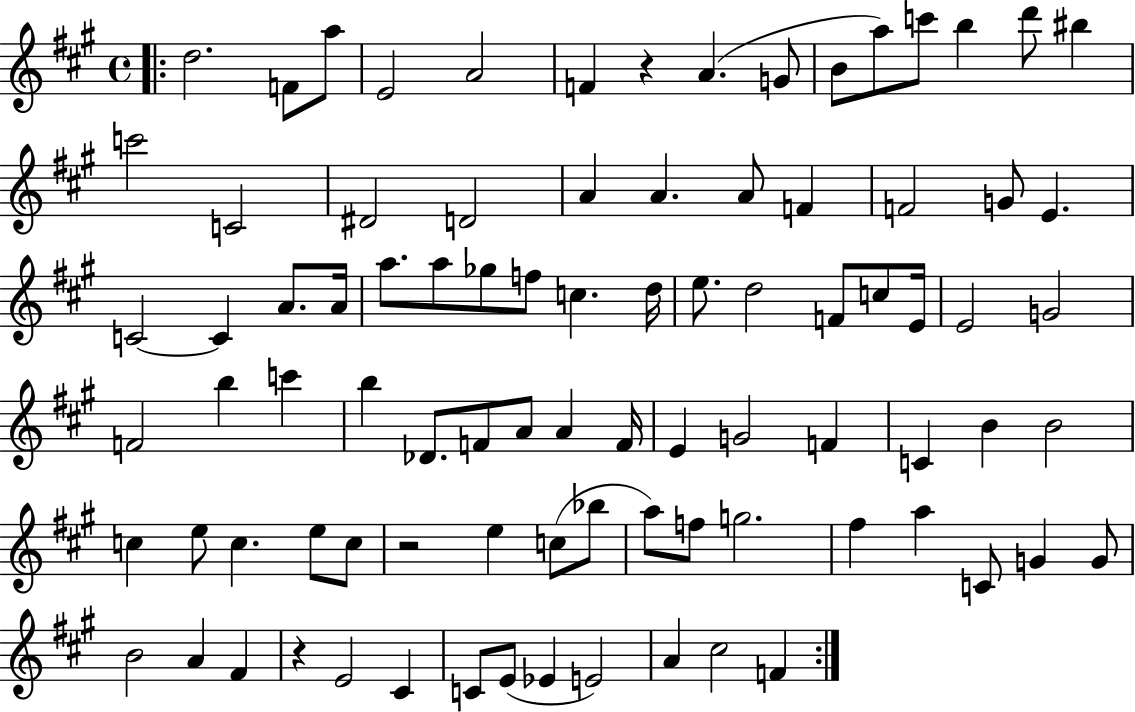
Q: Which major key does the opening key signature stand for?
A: A major